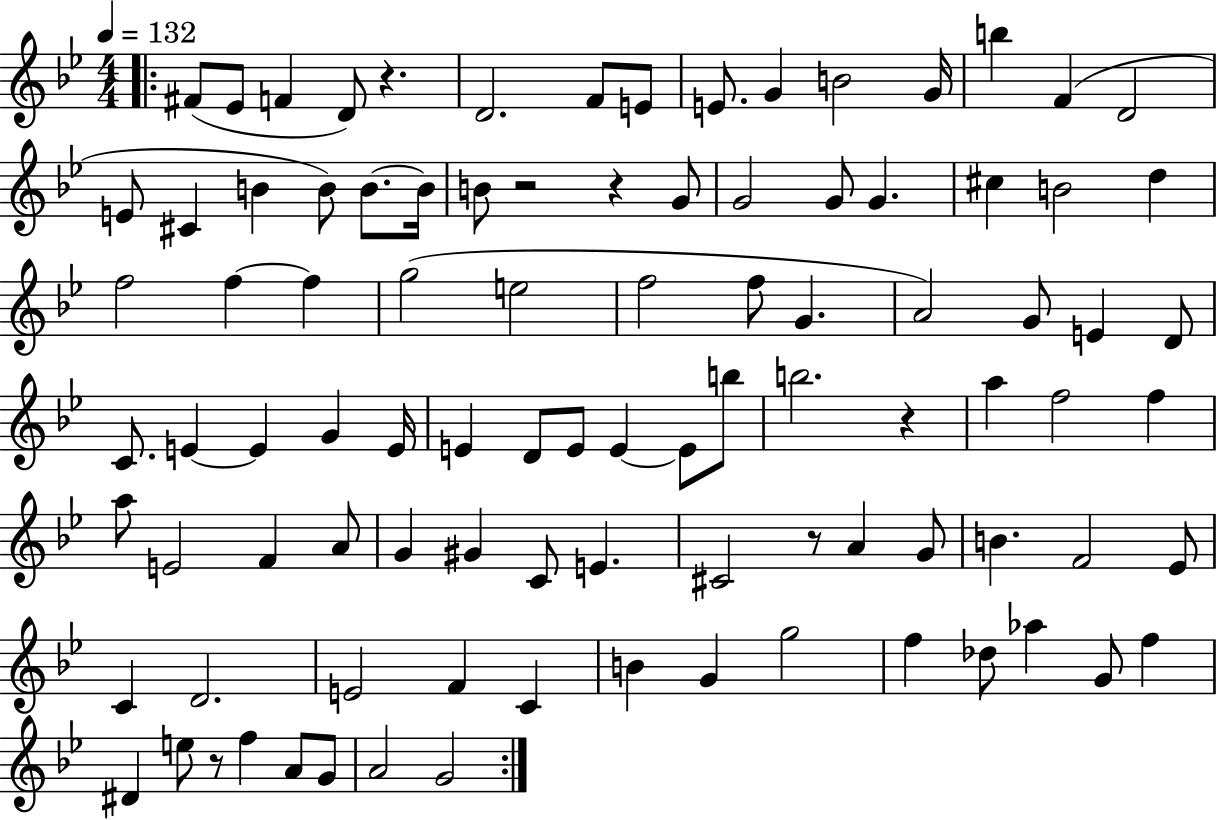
{
  \clef treble
  \numericTimeSignature
  \time 4/4
  \key bes \major
  \tempo 4 = 132
  \repeat volta 2 { \bar ".|:" fis'8( ees'8 f'4 d'8) r4. | d'2. f'8 e'8 | e'8. g'4 b'2 g'16 | b''4 f'4( d'2 | \break e'8 cis'4 b'4 b'8) b'8.~ b'16 | b'8 r2 r4 g'8 | g'2 g'8 g'4. | cis''4 b'2 d''4 | \break f''2 f''4~ f''4 | g''2( e''2 | f''2 f''8 g'4. | a'2) g'8 e'4 d'8 | \break c'8. e'4~ e'4 g'4 e'16 | e'4 d'8 e'8 e'4~ e'8 b''8 | b''2. r4 | a''4 f''2 f''4 | \break a''8 e'2 f'4 a'8 | g'4 gis'4 c'8 e'4. | cis'2 r8 a'4 g'8 | b'4. f'2 ees'8 | \break c'4 d'2. | e'2 f'4 c'4 | b'4 g'4 g''2 | f''4 des''8 aes''4 g'8 f''4 | \break dis'4 e''8 r8 f''4 a'8 g'8 | a'2 g'2 | }
}